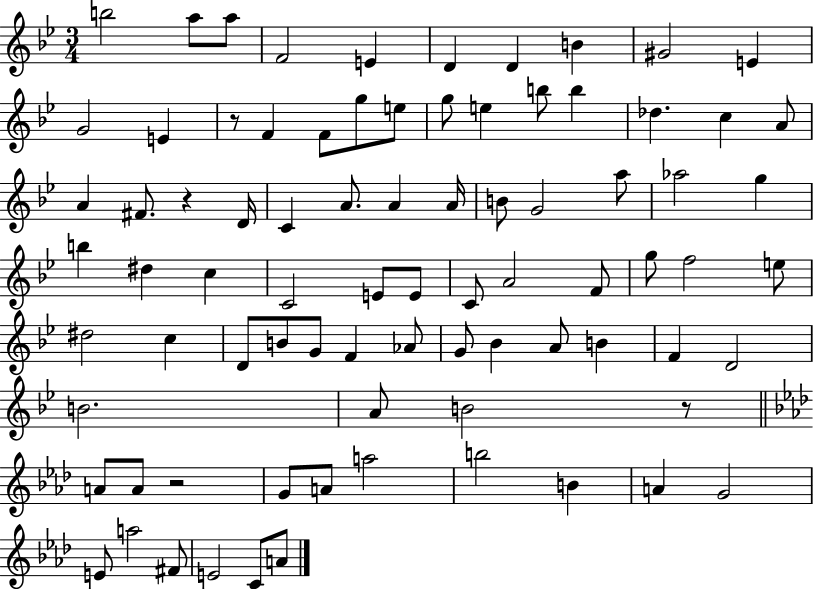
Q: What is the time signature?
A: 3/4